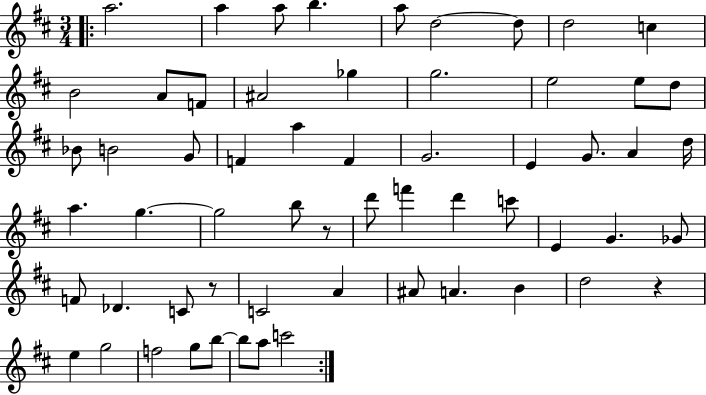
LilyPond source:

{
  \clef treble
  \numericTimeSignature
  \time 3/4
  \key d \major
  \repeat volta 2 { \bar ".|:" a''2. | a''4 a''8 b''4. | a''8 d''2~ d''8 | d''2 c''4 | \break b'2 a'8 f'8 | ais'2 ges''4 | g''2. | e''2 e''8 d''8 | \break bes'8 b'2 g'8 | f'4 a''4 f'4 | g'2. | e'4 g'8. a'4 d''16 | \break a''4. g''4.~ | g''2 b''8 r8 | d'''8 f'''4 d'''4 c'''8 | e'4 g'4. ges'8 | \break f'8 des'4. c'8 r8 | c'2 a'4 | ais'8 a'4. b'4 | d''2 r4 | \break e''4 g''2 | f''2 g''8 b''8~ | b''8 a''8 c'''2 | }
}